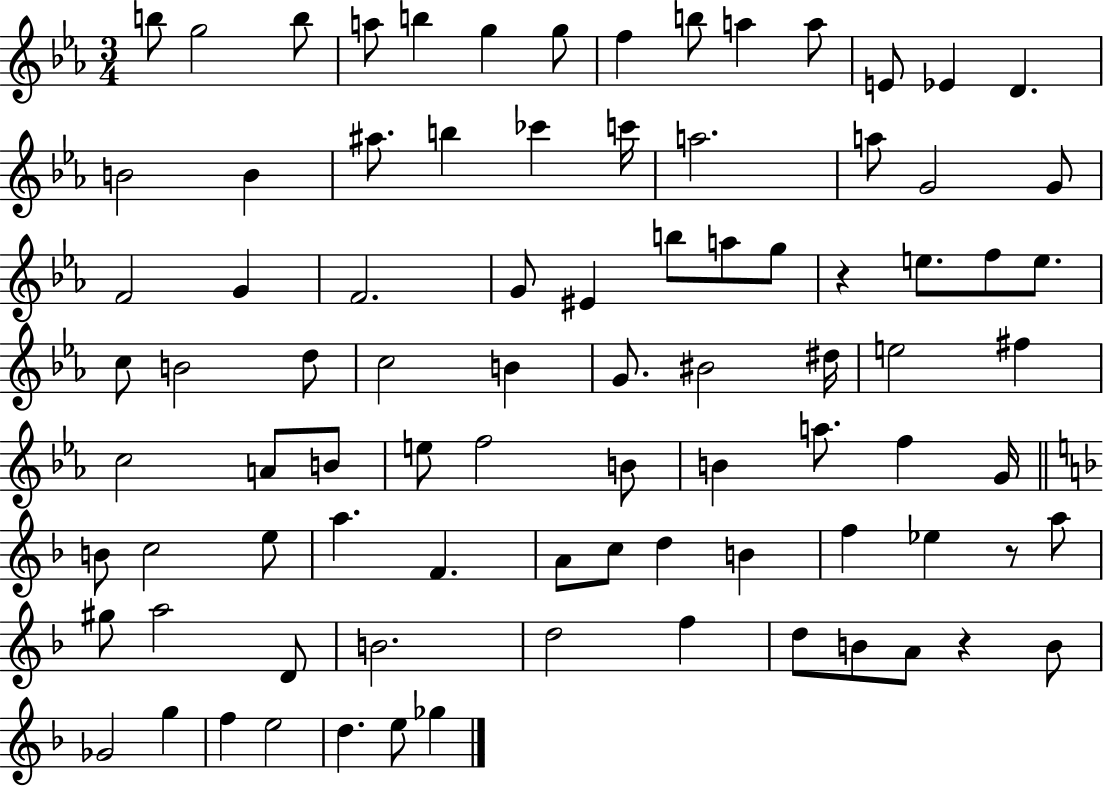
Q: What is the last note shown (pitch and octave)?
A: Gb5